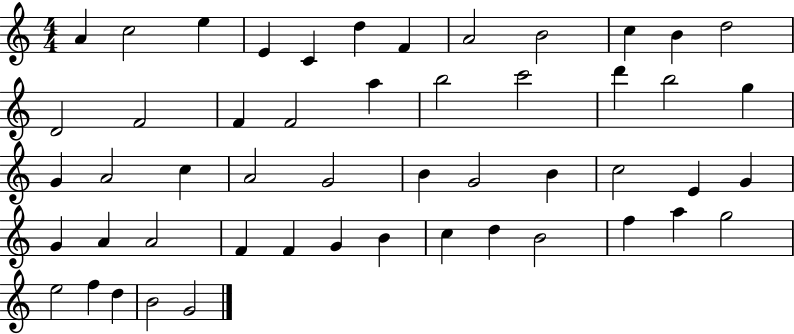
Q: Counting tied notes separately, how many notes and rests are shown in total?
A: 51